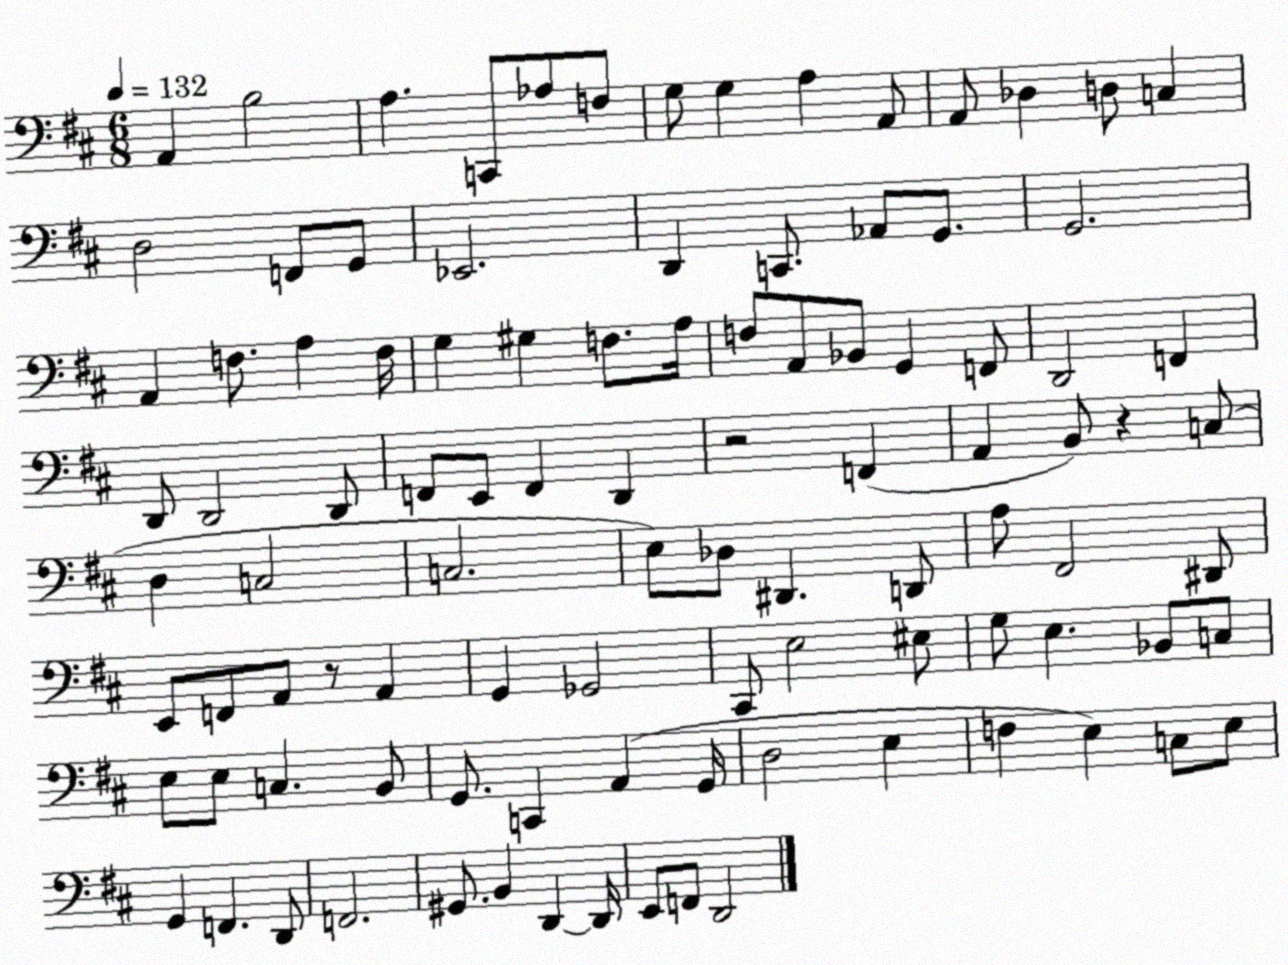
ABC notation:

X:1
T:
M:6/8
L:1/8
Q:1/4=132
K:D clef=bass
A,,2 B,4 | A,3 =C,, _A, =F, | G, G,2 A,2 A,, | A,, _D,2 =D, =C,2 |
D,4 =F,, G,, | _E,,6 | D,,2 =C,,3/2 _A,, G,,3/2 | G,,6 |
A,,2 =F,3/2 A,2 =F,/2 | G,2 ^G,2 =F,3/2 A,/2 | =F, A,, _B,, G,,2 =F,, | D,,4 =F,,2 |
D,, D,,4 D,, | =F,, E,, =F,,2 D,,2 | z4 (=F,,2 | A,,2 B,,) z2 (=C, |
D,2 =C,4 | =C,6 | E,) _D, ^D,,3 =D,, | A, F,,4 ^D,, |
E,, =F,, A,, z A,,2 | G,,2 _G,,4 | C,, E,4 ^E, | G, E,3 _B,, =C, |
E, E, =C,3 B,, | G,,3/2 =C,,2 (A,,2 G,,/2 | D,4 E,2 | =F,2 E,2) =C, E, |
G,,2 =F,,3 D,, | =F,,6 | ^G,,3/2 B,,2 D,,2- D,,/2 | E,, =F,, D,,4 |]